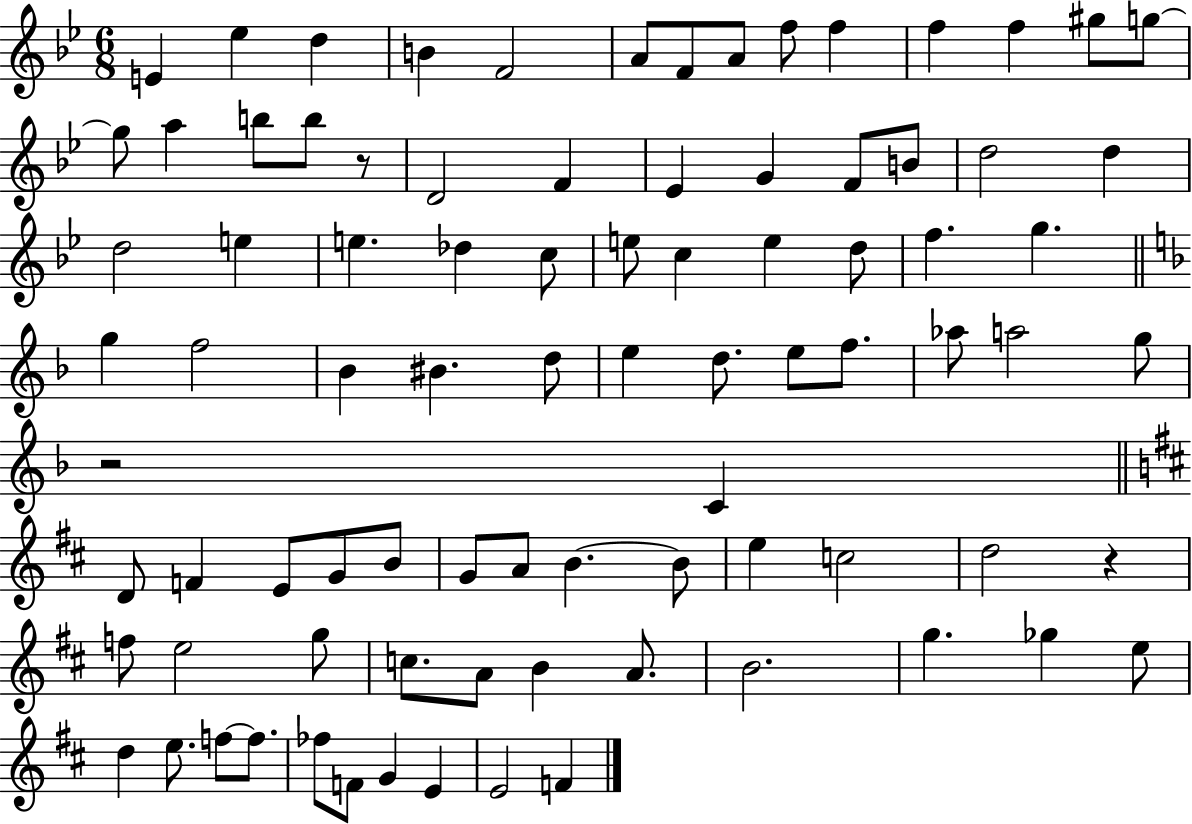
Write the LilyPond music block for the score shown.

{
  \clef treble
  \numericTimeSignature
  \time 6/8
  \key bes \major
  e'4 ees''4 d''4 | b'4 f'2 | a'8 f'8 a'8 f''8 f''4 | f''4 f''4 gis''8 g''8~ | \break g''8 a''4 b''8 b''8 r8 | d'2 f'4 | ees'4 g'4 f'8 b'8 | d''2 d''4 | \break d''2 e''4 | e''4. des''4 c''8 | e''8 c''4 e''4 d''8 | f''4. g''4. | \break \bar "||" \break \key d \minor g''4 f''2 | bes'4 bis'4. d''8 | e''4 d''8. e''8 f''8. | aes''8 a''2 g''8 | \break r2 c'4 | \bar "||" \break \key b \minor d'8 f'4 e'8 g'8 b'8 | g'8 a'8 b'4.~ b'8 | e''4 c''2 | d''2 r4 | \break f''8 e''2 g''8 | c''8. a'8 b'4 a'8. | b'2. | g''4. ges''4 e''8 | \break d''4 e''8. f''8~ f''8. | fes''8 f'8 g'4 e'4 | e'2 f'4 | \bar "|."
}